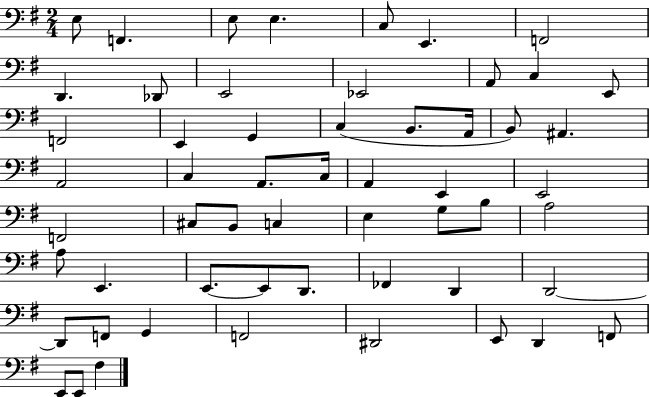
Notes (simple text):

E3/e F2/q. E3/e E3/q. C3/e E2/q. F2/h D2/q. Db2/e E2/h Eb2/h A2/e C3/q E2/e F2/h E2/q G2/q C3/q B2/e. A2/s B2/e A#2/q. A2/h C3/q A2/e. C3/s A2/q E2/q E2/h F2/h C#3/e B2/e C3/q E3/q G3/e B3/e A3/h A3/e E2/q. E2/e. E2/e D2/e. Fb2/q D2/q D2/h D2/e F2/e G2/q F2/h D#2/h E2/e D2/q F2/e E2/e E2/e F#3/q